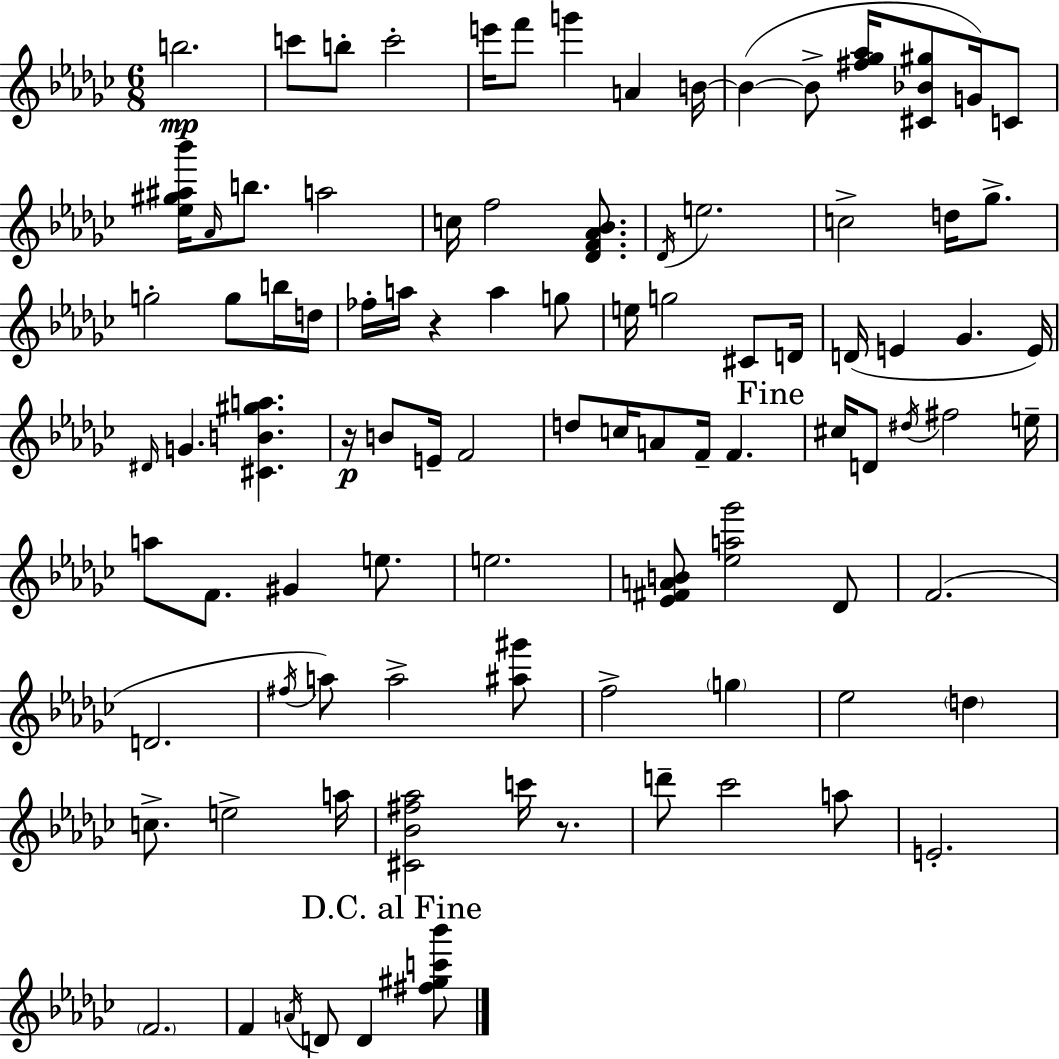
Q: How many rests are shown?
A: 3